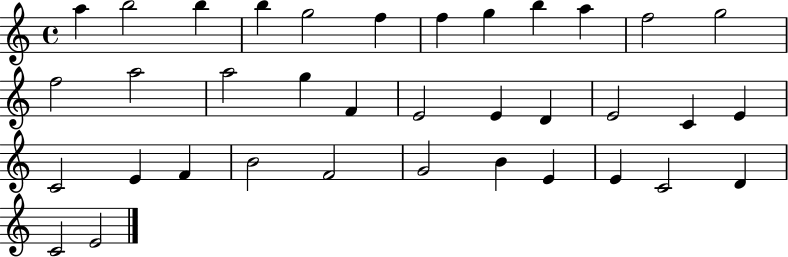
A5/q B5/h B5/q B5/q G5/h F5/q F5/q G5/q B5/q A5/q F5/h G5/h F5/h A5/h A5/h G5/q F4/q E4/h E4/q D4/q E4/h C4/q E4/q C4/h E4/q F4/q B4/h F4/h G4/h B4/q E4/q E4/q C4/h D4/q C4/h E4/h